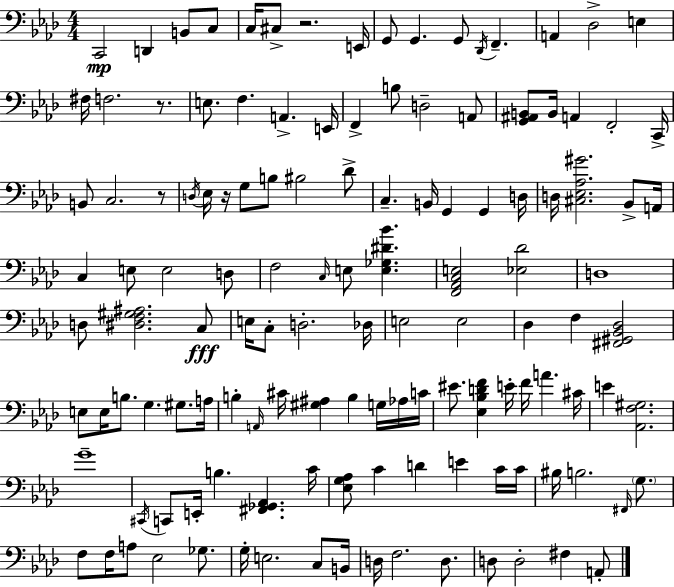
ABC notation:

X:1
T:
M:4/4
L:1/8
K:Fm clef=bass
!mp!C,,4 =D,,2 =B,, C, | C,/2 !accent!^C, z6 =E,,/2 | G,, G,,3 G,, {/D,,/2} !tenuto!F,,3 | =A,,2 !accent!D,4 =E,2 |
^F,/2 =F,6 z3/2 | =E,3/2 F,3 !accent!=A,,3 =E,,/2 | !accent!F,,2 =B, !tenuto!=D,4 =A,, | [G,,^A,,=B,,] =B,,/2 =A,,2 .F,,4 !accent!C,,/2 |
=B,, C,6 z | {/=D,/2} E,/2 z/2 G, =B, ^B,4 !accent!_D | !tenuto!C,3 =B,,/2 G,,2 G,,2 =D,/2 | =D,/2 [^C,E,A,^G]6 !accent!B,, =A,,/2 |
C,2 =E, =E,4 =D, | F,4 {C,/2} =E, [=E,_G,^DB]3 | [F,,A,,C,=E,]4 [_E,D]4 | =D,8 |
=D, [^D,F,^G,^A,]6 !fff!C, | =E,/2 .C, .=D,6 _D,/2 | =E,4 =E,4 | D,2 F,2 [^F,,^G,,B,,D,]4 |
=E, =E,/2 =B,3/2 G,3 ^G,3/2 =A,/2 | .=B,2 {=A,,/2} ^C/2 [^G,^A,]2 =B,2 =G,/2 _A,/2 =C/2 | ^E3/2 [_E,B,=DF]2 .=E/2 F/2 =A3 ^C/2 | =E2 [A,,F,^G,]6 |
!tenuto!G8 | {/^C,,/2} =C,, .=E,,/2 =B,3 [^F,,_G,,A,,]3 =C/2 | [E,G,A,] C2 =D2 =E2 C/2 C/2 | ^B,/2 =B,6 {^F,,/2} G,3/2 |
F, F,/2 =A, E,4 _G,3/2 | .G,/2 =E,6 C, =B,,/2 | =D,/2 F,6 =D,3/2 | =D, .=D,4 ^F,2 .=A,, |]